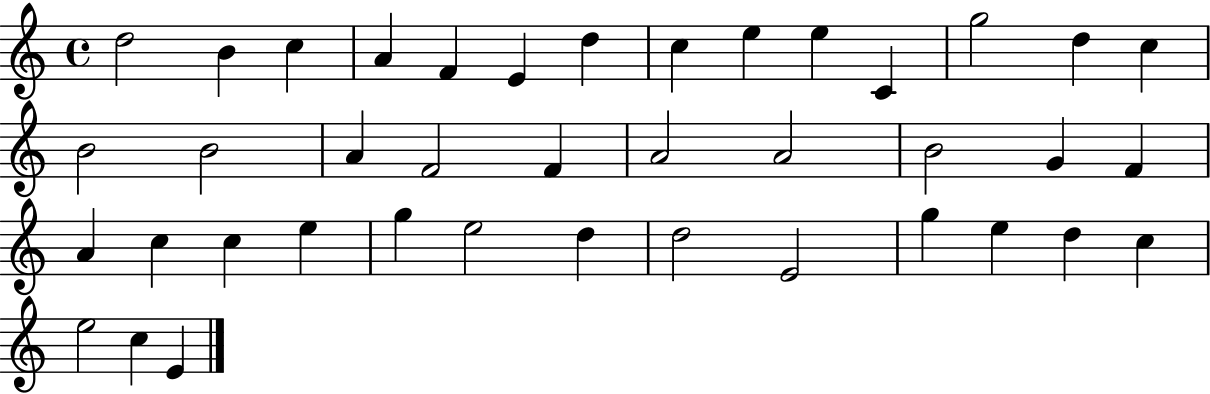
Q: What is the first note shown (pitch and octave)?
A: D5